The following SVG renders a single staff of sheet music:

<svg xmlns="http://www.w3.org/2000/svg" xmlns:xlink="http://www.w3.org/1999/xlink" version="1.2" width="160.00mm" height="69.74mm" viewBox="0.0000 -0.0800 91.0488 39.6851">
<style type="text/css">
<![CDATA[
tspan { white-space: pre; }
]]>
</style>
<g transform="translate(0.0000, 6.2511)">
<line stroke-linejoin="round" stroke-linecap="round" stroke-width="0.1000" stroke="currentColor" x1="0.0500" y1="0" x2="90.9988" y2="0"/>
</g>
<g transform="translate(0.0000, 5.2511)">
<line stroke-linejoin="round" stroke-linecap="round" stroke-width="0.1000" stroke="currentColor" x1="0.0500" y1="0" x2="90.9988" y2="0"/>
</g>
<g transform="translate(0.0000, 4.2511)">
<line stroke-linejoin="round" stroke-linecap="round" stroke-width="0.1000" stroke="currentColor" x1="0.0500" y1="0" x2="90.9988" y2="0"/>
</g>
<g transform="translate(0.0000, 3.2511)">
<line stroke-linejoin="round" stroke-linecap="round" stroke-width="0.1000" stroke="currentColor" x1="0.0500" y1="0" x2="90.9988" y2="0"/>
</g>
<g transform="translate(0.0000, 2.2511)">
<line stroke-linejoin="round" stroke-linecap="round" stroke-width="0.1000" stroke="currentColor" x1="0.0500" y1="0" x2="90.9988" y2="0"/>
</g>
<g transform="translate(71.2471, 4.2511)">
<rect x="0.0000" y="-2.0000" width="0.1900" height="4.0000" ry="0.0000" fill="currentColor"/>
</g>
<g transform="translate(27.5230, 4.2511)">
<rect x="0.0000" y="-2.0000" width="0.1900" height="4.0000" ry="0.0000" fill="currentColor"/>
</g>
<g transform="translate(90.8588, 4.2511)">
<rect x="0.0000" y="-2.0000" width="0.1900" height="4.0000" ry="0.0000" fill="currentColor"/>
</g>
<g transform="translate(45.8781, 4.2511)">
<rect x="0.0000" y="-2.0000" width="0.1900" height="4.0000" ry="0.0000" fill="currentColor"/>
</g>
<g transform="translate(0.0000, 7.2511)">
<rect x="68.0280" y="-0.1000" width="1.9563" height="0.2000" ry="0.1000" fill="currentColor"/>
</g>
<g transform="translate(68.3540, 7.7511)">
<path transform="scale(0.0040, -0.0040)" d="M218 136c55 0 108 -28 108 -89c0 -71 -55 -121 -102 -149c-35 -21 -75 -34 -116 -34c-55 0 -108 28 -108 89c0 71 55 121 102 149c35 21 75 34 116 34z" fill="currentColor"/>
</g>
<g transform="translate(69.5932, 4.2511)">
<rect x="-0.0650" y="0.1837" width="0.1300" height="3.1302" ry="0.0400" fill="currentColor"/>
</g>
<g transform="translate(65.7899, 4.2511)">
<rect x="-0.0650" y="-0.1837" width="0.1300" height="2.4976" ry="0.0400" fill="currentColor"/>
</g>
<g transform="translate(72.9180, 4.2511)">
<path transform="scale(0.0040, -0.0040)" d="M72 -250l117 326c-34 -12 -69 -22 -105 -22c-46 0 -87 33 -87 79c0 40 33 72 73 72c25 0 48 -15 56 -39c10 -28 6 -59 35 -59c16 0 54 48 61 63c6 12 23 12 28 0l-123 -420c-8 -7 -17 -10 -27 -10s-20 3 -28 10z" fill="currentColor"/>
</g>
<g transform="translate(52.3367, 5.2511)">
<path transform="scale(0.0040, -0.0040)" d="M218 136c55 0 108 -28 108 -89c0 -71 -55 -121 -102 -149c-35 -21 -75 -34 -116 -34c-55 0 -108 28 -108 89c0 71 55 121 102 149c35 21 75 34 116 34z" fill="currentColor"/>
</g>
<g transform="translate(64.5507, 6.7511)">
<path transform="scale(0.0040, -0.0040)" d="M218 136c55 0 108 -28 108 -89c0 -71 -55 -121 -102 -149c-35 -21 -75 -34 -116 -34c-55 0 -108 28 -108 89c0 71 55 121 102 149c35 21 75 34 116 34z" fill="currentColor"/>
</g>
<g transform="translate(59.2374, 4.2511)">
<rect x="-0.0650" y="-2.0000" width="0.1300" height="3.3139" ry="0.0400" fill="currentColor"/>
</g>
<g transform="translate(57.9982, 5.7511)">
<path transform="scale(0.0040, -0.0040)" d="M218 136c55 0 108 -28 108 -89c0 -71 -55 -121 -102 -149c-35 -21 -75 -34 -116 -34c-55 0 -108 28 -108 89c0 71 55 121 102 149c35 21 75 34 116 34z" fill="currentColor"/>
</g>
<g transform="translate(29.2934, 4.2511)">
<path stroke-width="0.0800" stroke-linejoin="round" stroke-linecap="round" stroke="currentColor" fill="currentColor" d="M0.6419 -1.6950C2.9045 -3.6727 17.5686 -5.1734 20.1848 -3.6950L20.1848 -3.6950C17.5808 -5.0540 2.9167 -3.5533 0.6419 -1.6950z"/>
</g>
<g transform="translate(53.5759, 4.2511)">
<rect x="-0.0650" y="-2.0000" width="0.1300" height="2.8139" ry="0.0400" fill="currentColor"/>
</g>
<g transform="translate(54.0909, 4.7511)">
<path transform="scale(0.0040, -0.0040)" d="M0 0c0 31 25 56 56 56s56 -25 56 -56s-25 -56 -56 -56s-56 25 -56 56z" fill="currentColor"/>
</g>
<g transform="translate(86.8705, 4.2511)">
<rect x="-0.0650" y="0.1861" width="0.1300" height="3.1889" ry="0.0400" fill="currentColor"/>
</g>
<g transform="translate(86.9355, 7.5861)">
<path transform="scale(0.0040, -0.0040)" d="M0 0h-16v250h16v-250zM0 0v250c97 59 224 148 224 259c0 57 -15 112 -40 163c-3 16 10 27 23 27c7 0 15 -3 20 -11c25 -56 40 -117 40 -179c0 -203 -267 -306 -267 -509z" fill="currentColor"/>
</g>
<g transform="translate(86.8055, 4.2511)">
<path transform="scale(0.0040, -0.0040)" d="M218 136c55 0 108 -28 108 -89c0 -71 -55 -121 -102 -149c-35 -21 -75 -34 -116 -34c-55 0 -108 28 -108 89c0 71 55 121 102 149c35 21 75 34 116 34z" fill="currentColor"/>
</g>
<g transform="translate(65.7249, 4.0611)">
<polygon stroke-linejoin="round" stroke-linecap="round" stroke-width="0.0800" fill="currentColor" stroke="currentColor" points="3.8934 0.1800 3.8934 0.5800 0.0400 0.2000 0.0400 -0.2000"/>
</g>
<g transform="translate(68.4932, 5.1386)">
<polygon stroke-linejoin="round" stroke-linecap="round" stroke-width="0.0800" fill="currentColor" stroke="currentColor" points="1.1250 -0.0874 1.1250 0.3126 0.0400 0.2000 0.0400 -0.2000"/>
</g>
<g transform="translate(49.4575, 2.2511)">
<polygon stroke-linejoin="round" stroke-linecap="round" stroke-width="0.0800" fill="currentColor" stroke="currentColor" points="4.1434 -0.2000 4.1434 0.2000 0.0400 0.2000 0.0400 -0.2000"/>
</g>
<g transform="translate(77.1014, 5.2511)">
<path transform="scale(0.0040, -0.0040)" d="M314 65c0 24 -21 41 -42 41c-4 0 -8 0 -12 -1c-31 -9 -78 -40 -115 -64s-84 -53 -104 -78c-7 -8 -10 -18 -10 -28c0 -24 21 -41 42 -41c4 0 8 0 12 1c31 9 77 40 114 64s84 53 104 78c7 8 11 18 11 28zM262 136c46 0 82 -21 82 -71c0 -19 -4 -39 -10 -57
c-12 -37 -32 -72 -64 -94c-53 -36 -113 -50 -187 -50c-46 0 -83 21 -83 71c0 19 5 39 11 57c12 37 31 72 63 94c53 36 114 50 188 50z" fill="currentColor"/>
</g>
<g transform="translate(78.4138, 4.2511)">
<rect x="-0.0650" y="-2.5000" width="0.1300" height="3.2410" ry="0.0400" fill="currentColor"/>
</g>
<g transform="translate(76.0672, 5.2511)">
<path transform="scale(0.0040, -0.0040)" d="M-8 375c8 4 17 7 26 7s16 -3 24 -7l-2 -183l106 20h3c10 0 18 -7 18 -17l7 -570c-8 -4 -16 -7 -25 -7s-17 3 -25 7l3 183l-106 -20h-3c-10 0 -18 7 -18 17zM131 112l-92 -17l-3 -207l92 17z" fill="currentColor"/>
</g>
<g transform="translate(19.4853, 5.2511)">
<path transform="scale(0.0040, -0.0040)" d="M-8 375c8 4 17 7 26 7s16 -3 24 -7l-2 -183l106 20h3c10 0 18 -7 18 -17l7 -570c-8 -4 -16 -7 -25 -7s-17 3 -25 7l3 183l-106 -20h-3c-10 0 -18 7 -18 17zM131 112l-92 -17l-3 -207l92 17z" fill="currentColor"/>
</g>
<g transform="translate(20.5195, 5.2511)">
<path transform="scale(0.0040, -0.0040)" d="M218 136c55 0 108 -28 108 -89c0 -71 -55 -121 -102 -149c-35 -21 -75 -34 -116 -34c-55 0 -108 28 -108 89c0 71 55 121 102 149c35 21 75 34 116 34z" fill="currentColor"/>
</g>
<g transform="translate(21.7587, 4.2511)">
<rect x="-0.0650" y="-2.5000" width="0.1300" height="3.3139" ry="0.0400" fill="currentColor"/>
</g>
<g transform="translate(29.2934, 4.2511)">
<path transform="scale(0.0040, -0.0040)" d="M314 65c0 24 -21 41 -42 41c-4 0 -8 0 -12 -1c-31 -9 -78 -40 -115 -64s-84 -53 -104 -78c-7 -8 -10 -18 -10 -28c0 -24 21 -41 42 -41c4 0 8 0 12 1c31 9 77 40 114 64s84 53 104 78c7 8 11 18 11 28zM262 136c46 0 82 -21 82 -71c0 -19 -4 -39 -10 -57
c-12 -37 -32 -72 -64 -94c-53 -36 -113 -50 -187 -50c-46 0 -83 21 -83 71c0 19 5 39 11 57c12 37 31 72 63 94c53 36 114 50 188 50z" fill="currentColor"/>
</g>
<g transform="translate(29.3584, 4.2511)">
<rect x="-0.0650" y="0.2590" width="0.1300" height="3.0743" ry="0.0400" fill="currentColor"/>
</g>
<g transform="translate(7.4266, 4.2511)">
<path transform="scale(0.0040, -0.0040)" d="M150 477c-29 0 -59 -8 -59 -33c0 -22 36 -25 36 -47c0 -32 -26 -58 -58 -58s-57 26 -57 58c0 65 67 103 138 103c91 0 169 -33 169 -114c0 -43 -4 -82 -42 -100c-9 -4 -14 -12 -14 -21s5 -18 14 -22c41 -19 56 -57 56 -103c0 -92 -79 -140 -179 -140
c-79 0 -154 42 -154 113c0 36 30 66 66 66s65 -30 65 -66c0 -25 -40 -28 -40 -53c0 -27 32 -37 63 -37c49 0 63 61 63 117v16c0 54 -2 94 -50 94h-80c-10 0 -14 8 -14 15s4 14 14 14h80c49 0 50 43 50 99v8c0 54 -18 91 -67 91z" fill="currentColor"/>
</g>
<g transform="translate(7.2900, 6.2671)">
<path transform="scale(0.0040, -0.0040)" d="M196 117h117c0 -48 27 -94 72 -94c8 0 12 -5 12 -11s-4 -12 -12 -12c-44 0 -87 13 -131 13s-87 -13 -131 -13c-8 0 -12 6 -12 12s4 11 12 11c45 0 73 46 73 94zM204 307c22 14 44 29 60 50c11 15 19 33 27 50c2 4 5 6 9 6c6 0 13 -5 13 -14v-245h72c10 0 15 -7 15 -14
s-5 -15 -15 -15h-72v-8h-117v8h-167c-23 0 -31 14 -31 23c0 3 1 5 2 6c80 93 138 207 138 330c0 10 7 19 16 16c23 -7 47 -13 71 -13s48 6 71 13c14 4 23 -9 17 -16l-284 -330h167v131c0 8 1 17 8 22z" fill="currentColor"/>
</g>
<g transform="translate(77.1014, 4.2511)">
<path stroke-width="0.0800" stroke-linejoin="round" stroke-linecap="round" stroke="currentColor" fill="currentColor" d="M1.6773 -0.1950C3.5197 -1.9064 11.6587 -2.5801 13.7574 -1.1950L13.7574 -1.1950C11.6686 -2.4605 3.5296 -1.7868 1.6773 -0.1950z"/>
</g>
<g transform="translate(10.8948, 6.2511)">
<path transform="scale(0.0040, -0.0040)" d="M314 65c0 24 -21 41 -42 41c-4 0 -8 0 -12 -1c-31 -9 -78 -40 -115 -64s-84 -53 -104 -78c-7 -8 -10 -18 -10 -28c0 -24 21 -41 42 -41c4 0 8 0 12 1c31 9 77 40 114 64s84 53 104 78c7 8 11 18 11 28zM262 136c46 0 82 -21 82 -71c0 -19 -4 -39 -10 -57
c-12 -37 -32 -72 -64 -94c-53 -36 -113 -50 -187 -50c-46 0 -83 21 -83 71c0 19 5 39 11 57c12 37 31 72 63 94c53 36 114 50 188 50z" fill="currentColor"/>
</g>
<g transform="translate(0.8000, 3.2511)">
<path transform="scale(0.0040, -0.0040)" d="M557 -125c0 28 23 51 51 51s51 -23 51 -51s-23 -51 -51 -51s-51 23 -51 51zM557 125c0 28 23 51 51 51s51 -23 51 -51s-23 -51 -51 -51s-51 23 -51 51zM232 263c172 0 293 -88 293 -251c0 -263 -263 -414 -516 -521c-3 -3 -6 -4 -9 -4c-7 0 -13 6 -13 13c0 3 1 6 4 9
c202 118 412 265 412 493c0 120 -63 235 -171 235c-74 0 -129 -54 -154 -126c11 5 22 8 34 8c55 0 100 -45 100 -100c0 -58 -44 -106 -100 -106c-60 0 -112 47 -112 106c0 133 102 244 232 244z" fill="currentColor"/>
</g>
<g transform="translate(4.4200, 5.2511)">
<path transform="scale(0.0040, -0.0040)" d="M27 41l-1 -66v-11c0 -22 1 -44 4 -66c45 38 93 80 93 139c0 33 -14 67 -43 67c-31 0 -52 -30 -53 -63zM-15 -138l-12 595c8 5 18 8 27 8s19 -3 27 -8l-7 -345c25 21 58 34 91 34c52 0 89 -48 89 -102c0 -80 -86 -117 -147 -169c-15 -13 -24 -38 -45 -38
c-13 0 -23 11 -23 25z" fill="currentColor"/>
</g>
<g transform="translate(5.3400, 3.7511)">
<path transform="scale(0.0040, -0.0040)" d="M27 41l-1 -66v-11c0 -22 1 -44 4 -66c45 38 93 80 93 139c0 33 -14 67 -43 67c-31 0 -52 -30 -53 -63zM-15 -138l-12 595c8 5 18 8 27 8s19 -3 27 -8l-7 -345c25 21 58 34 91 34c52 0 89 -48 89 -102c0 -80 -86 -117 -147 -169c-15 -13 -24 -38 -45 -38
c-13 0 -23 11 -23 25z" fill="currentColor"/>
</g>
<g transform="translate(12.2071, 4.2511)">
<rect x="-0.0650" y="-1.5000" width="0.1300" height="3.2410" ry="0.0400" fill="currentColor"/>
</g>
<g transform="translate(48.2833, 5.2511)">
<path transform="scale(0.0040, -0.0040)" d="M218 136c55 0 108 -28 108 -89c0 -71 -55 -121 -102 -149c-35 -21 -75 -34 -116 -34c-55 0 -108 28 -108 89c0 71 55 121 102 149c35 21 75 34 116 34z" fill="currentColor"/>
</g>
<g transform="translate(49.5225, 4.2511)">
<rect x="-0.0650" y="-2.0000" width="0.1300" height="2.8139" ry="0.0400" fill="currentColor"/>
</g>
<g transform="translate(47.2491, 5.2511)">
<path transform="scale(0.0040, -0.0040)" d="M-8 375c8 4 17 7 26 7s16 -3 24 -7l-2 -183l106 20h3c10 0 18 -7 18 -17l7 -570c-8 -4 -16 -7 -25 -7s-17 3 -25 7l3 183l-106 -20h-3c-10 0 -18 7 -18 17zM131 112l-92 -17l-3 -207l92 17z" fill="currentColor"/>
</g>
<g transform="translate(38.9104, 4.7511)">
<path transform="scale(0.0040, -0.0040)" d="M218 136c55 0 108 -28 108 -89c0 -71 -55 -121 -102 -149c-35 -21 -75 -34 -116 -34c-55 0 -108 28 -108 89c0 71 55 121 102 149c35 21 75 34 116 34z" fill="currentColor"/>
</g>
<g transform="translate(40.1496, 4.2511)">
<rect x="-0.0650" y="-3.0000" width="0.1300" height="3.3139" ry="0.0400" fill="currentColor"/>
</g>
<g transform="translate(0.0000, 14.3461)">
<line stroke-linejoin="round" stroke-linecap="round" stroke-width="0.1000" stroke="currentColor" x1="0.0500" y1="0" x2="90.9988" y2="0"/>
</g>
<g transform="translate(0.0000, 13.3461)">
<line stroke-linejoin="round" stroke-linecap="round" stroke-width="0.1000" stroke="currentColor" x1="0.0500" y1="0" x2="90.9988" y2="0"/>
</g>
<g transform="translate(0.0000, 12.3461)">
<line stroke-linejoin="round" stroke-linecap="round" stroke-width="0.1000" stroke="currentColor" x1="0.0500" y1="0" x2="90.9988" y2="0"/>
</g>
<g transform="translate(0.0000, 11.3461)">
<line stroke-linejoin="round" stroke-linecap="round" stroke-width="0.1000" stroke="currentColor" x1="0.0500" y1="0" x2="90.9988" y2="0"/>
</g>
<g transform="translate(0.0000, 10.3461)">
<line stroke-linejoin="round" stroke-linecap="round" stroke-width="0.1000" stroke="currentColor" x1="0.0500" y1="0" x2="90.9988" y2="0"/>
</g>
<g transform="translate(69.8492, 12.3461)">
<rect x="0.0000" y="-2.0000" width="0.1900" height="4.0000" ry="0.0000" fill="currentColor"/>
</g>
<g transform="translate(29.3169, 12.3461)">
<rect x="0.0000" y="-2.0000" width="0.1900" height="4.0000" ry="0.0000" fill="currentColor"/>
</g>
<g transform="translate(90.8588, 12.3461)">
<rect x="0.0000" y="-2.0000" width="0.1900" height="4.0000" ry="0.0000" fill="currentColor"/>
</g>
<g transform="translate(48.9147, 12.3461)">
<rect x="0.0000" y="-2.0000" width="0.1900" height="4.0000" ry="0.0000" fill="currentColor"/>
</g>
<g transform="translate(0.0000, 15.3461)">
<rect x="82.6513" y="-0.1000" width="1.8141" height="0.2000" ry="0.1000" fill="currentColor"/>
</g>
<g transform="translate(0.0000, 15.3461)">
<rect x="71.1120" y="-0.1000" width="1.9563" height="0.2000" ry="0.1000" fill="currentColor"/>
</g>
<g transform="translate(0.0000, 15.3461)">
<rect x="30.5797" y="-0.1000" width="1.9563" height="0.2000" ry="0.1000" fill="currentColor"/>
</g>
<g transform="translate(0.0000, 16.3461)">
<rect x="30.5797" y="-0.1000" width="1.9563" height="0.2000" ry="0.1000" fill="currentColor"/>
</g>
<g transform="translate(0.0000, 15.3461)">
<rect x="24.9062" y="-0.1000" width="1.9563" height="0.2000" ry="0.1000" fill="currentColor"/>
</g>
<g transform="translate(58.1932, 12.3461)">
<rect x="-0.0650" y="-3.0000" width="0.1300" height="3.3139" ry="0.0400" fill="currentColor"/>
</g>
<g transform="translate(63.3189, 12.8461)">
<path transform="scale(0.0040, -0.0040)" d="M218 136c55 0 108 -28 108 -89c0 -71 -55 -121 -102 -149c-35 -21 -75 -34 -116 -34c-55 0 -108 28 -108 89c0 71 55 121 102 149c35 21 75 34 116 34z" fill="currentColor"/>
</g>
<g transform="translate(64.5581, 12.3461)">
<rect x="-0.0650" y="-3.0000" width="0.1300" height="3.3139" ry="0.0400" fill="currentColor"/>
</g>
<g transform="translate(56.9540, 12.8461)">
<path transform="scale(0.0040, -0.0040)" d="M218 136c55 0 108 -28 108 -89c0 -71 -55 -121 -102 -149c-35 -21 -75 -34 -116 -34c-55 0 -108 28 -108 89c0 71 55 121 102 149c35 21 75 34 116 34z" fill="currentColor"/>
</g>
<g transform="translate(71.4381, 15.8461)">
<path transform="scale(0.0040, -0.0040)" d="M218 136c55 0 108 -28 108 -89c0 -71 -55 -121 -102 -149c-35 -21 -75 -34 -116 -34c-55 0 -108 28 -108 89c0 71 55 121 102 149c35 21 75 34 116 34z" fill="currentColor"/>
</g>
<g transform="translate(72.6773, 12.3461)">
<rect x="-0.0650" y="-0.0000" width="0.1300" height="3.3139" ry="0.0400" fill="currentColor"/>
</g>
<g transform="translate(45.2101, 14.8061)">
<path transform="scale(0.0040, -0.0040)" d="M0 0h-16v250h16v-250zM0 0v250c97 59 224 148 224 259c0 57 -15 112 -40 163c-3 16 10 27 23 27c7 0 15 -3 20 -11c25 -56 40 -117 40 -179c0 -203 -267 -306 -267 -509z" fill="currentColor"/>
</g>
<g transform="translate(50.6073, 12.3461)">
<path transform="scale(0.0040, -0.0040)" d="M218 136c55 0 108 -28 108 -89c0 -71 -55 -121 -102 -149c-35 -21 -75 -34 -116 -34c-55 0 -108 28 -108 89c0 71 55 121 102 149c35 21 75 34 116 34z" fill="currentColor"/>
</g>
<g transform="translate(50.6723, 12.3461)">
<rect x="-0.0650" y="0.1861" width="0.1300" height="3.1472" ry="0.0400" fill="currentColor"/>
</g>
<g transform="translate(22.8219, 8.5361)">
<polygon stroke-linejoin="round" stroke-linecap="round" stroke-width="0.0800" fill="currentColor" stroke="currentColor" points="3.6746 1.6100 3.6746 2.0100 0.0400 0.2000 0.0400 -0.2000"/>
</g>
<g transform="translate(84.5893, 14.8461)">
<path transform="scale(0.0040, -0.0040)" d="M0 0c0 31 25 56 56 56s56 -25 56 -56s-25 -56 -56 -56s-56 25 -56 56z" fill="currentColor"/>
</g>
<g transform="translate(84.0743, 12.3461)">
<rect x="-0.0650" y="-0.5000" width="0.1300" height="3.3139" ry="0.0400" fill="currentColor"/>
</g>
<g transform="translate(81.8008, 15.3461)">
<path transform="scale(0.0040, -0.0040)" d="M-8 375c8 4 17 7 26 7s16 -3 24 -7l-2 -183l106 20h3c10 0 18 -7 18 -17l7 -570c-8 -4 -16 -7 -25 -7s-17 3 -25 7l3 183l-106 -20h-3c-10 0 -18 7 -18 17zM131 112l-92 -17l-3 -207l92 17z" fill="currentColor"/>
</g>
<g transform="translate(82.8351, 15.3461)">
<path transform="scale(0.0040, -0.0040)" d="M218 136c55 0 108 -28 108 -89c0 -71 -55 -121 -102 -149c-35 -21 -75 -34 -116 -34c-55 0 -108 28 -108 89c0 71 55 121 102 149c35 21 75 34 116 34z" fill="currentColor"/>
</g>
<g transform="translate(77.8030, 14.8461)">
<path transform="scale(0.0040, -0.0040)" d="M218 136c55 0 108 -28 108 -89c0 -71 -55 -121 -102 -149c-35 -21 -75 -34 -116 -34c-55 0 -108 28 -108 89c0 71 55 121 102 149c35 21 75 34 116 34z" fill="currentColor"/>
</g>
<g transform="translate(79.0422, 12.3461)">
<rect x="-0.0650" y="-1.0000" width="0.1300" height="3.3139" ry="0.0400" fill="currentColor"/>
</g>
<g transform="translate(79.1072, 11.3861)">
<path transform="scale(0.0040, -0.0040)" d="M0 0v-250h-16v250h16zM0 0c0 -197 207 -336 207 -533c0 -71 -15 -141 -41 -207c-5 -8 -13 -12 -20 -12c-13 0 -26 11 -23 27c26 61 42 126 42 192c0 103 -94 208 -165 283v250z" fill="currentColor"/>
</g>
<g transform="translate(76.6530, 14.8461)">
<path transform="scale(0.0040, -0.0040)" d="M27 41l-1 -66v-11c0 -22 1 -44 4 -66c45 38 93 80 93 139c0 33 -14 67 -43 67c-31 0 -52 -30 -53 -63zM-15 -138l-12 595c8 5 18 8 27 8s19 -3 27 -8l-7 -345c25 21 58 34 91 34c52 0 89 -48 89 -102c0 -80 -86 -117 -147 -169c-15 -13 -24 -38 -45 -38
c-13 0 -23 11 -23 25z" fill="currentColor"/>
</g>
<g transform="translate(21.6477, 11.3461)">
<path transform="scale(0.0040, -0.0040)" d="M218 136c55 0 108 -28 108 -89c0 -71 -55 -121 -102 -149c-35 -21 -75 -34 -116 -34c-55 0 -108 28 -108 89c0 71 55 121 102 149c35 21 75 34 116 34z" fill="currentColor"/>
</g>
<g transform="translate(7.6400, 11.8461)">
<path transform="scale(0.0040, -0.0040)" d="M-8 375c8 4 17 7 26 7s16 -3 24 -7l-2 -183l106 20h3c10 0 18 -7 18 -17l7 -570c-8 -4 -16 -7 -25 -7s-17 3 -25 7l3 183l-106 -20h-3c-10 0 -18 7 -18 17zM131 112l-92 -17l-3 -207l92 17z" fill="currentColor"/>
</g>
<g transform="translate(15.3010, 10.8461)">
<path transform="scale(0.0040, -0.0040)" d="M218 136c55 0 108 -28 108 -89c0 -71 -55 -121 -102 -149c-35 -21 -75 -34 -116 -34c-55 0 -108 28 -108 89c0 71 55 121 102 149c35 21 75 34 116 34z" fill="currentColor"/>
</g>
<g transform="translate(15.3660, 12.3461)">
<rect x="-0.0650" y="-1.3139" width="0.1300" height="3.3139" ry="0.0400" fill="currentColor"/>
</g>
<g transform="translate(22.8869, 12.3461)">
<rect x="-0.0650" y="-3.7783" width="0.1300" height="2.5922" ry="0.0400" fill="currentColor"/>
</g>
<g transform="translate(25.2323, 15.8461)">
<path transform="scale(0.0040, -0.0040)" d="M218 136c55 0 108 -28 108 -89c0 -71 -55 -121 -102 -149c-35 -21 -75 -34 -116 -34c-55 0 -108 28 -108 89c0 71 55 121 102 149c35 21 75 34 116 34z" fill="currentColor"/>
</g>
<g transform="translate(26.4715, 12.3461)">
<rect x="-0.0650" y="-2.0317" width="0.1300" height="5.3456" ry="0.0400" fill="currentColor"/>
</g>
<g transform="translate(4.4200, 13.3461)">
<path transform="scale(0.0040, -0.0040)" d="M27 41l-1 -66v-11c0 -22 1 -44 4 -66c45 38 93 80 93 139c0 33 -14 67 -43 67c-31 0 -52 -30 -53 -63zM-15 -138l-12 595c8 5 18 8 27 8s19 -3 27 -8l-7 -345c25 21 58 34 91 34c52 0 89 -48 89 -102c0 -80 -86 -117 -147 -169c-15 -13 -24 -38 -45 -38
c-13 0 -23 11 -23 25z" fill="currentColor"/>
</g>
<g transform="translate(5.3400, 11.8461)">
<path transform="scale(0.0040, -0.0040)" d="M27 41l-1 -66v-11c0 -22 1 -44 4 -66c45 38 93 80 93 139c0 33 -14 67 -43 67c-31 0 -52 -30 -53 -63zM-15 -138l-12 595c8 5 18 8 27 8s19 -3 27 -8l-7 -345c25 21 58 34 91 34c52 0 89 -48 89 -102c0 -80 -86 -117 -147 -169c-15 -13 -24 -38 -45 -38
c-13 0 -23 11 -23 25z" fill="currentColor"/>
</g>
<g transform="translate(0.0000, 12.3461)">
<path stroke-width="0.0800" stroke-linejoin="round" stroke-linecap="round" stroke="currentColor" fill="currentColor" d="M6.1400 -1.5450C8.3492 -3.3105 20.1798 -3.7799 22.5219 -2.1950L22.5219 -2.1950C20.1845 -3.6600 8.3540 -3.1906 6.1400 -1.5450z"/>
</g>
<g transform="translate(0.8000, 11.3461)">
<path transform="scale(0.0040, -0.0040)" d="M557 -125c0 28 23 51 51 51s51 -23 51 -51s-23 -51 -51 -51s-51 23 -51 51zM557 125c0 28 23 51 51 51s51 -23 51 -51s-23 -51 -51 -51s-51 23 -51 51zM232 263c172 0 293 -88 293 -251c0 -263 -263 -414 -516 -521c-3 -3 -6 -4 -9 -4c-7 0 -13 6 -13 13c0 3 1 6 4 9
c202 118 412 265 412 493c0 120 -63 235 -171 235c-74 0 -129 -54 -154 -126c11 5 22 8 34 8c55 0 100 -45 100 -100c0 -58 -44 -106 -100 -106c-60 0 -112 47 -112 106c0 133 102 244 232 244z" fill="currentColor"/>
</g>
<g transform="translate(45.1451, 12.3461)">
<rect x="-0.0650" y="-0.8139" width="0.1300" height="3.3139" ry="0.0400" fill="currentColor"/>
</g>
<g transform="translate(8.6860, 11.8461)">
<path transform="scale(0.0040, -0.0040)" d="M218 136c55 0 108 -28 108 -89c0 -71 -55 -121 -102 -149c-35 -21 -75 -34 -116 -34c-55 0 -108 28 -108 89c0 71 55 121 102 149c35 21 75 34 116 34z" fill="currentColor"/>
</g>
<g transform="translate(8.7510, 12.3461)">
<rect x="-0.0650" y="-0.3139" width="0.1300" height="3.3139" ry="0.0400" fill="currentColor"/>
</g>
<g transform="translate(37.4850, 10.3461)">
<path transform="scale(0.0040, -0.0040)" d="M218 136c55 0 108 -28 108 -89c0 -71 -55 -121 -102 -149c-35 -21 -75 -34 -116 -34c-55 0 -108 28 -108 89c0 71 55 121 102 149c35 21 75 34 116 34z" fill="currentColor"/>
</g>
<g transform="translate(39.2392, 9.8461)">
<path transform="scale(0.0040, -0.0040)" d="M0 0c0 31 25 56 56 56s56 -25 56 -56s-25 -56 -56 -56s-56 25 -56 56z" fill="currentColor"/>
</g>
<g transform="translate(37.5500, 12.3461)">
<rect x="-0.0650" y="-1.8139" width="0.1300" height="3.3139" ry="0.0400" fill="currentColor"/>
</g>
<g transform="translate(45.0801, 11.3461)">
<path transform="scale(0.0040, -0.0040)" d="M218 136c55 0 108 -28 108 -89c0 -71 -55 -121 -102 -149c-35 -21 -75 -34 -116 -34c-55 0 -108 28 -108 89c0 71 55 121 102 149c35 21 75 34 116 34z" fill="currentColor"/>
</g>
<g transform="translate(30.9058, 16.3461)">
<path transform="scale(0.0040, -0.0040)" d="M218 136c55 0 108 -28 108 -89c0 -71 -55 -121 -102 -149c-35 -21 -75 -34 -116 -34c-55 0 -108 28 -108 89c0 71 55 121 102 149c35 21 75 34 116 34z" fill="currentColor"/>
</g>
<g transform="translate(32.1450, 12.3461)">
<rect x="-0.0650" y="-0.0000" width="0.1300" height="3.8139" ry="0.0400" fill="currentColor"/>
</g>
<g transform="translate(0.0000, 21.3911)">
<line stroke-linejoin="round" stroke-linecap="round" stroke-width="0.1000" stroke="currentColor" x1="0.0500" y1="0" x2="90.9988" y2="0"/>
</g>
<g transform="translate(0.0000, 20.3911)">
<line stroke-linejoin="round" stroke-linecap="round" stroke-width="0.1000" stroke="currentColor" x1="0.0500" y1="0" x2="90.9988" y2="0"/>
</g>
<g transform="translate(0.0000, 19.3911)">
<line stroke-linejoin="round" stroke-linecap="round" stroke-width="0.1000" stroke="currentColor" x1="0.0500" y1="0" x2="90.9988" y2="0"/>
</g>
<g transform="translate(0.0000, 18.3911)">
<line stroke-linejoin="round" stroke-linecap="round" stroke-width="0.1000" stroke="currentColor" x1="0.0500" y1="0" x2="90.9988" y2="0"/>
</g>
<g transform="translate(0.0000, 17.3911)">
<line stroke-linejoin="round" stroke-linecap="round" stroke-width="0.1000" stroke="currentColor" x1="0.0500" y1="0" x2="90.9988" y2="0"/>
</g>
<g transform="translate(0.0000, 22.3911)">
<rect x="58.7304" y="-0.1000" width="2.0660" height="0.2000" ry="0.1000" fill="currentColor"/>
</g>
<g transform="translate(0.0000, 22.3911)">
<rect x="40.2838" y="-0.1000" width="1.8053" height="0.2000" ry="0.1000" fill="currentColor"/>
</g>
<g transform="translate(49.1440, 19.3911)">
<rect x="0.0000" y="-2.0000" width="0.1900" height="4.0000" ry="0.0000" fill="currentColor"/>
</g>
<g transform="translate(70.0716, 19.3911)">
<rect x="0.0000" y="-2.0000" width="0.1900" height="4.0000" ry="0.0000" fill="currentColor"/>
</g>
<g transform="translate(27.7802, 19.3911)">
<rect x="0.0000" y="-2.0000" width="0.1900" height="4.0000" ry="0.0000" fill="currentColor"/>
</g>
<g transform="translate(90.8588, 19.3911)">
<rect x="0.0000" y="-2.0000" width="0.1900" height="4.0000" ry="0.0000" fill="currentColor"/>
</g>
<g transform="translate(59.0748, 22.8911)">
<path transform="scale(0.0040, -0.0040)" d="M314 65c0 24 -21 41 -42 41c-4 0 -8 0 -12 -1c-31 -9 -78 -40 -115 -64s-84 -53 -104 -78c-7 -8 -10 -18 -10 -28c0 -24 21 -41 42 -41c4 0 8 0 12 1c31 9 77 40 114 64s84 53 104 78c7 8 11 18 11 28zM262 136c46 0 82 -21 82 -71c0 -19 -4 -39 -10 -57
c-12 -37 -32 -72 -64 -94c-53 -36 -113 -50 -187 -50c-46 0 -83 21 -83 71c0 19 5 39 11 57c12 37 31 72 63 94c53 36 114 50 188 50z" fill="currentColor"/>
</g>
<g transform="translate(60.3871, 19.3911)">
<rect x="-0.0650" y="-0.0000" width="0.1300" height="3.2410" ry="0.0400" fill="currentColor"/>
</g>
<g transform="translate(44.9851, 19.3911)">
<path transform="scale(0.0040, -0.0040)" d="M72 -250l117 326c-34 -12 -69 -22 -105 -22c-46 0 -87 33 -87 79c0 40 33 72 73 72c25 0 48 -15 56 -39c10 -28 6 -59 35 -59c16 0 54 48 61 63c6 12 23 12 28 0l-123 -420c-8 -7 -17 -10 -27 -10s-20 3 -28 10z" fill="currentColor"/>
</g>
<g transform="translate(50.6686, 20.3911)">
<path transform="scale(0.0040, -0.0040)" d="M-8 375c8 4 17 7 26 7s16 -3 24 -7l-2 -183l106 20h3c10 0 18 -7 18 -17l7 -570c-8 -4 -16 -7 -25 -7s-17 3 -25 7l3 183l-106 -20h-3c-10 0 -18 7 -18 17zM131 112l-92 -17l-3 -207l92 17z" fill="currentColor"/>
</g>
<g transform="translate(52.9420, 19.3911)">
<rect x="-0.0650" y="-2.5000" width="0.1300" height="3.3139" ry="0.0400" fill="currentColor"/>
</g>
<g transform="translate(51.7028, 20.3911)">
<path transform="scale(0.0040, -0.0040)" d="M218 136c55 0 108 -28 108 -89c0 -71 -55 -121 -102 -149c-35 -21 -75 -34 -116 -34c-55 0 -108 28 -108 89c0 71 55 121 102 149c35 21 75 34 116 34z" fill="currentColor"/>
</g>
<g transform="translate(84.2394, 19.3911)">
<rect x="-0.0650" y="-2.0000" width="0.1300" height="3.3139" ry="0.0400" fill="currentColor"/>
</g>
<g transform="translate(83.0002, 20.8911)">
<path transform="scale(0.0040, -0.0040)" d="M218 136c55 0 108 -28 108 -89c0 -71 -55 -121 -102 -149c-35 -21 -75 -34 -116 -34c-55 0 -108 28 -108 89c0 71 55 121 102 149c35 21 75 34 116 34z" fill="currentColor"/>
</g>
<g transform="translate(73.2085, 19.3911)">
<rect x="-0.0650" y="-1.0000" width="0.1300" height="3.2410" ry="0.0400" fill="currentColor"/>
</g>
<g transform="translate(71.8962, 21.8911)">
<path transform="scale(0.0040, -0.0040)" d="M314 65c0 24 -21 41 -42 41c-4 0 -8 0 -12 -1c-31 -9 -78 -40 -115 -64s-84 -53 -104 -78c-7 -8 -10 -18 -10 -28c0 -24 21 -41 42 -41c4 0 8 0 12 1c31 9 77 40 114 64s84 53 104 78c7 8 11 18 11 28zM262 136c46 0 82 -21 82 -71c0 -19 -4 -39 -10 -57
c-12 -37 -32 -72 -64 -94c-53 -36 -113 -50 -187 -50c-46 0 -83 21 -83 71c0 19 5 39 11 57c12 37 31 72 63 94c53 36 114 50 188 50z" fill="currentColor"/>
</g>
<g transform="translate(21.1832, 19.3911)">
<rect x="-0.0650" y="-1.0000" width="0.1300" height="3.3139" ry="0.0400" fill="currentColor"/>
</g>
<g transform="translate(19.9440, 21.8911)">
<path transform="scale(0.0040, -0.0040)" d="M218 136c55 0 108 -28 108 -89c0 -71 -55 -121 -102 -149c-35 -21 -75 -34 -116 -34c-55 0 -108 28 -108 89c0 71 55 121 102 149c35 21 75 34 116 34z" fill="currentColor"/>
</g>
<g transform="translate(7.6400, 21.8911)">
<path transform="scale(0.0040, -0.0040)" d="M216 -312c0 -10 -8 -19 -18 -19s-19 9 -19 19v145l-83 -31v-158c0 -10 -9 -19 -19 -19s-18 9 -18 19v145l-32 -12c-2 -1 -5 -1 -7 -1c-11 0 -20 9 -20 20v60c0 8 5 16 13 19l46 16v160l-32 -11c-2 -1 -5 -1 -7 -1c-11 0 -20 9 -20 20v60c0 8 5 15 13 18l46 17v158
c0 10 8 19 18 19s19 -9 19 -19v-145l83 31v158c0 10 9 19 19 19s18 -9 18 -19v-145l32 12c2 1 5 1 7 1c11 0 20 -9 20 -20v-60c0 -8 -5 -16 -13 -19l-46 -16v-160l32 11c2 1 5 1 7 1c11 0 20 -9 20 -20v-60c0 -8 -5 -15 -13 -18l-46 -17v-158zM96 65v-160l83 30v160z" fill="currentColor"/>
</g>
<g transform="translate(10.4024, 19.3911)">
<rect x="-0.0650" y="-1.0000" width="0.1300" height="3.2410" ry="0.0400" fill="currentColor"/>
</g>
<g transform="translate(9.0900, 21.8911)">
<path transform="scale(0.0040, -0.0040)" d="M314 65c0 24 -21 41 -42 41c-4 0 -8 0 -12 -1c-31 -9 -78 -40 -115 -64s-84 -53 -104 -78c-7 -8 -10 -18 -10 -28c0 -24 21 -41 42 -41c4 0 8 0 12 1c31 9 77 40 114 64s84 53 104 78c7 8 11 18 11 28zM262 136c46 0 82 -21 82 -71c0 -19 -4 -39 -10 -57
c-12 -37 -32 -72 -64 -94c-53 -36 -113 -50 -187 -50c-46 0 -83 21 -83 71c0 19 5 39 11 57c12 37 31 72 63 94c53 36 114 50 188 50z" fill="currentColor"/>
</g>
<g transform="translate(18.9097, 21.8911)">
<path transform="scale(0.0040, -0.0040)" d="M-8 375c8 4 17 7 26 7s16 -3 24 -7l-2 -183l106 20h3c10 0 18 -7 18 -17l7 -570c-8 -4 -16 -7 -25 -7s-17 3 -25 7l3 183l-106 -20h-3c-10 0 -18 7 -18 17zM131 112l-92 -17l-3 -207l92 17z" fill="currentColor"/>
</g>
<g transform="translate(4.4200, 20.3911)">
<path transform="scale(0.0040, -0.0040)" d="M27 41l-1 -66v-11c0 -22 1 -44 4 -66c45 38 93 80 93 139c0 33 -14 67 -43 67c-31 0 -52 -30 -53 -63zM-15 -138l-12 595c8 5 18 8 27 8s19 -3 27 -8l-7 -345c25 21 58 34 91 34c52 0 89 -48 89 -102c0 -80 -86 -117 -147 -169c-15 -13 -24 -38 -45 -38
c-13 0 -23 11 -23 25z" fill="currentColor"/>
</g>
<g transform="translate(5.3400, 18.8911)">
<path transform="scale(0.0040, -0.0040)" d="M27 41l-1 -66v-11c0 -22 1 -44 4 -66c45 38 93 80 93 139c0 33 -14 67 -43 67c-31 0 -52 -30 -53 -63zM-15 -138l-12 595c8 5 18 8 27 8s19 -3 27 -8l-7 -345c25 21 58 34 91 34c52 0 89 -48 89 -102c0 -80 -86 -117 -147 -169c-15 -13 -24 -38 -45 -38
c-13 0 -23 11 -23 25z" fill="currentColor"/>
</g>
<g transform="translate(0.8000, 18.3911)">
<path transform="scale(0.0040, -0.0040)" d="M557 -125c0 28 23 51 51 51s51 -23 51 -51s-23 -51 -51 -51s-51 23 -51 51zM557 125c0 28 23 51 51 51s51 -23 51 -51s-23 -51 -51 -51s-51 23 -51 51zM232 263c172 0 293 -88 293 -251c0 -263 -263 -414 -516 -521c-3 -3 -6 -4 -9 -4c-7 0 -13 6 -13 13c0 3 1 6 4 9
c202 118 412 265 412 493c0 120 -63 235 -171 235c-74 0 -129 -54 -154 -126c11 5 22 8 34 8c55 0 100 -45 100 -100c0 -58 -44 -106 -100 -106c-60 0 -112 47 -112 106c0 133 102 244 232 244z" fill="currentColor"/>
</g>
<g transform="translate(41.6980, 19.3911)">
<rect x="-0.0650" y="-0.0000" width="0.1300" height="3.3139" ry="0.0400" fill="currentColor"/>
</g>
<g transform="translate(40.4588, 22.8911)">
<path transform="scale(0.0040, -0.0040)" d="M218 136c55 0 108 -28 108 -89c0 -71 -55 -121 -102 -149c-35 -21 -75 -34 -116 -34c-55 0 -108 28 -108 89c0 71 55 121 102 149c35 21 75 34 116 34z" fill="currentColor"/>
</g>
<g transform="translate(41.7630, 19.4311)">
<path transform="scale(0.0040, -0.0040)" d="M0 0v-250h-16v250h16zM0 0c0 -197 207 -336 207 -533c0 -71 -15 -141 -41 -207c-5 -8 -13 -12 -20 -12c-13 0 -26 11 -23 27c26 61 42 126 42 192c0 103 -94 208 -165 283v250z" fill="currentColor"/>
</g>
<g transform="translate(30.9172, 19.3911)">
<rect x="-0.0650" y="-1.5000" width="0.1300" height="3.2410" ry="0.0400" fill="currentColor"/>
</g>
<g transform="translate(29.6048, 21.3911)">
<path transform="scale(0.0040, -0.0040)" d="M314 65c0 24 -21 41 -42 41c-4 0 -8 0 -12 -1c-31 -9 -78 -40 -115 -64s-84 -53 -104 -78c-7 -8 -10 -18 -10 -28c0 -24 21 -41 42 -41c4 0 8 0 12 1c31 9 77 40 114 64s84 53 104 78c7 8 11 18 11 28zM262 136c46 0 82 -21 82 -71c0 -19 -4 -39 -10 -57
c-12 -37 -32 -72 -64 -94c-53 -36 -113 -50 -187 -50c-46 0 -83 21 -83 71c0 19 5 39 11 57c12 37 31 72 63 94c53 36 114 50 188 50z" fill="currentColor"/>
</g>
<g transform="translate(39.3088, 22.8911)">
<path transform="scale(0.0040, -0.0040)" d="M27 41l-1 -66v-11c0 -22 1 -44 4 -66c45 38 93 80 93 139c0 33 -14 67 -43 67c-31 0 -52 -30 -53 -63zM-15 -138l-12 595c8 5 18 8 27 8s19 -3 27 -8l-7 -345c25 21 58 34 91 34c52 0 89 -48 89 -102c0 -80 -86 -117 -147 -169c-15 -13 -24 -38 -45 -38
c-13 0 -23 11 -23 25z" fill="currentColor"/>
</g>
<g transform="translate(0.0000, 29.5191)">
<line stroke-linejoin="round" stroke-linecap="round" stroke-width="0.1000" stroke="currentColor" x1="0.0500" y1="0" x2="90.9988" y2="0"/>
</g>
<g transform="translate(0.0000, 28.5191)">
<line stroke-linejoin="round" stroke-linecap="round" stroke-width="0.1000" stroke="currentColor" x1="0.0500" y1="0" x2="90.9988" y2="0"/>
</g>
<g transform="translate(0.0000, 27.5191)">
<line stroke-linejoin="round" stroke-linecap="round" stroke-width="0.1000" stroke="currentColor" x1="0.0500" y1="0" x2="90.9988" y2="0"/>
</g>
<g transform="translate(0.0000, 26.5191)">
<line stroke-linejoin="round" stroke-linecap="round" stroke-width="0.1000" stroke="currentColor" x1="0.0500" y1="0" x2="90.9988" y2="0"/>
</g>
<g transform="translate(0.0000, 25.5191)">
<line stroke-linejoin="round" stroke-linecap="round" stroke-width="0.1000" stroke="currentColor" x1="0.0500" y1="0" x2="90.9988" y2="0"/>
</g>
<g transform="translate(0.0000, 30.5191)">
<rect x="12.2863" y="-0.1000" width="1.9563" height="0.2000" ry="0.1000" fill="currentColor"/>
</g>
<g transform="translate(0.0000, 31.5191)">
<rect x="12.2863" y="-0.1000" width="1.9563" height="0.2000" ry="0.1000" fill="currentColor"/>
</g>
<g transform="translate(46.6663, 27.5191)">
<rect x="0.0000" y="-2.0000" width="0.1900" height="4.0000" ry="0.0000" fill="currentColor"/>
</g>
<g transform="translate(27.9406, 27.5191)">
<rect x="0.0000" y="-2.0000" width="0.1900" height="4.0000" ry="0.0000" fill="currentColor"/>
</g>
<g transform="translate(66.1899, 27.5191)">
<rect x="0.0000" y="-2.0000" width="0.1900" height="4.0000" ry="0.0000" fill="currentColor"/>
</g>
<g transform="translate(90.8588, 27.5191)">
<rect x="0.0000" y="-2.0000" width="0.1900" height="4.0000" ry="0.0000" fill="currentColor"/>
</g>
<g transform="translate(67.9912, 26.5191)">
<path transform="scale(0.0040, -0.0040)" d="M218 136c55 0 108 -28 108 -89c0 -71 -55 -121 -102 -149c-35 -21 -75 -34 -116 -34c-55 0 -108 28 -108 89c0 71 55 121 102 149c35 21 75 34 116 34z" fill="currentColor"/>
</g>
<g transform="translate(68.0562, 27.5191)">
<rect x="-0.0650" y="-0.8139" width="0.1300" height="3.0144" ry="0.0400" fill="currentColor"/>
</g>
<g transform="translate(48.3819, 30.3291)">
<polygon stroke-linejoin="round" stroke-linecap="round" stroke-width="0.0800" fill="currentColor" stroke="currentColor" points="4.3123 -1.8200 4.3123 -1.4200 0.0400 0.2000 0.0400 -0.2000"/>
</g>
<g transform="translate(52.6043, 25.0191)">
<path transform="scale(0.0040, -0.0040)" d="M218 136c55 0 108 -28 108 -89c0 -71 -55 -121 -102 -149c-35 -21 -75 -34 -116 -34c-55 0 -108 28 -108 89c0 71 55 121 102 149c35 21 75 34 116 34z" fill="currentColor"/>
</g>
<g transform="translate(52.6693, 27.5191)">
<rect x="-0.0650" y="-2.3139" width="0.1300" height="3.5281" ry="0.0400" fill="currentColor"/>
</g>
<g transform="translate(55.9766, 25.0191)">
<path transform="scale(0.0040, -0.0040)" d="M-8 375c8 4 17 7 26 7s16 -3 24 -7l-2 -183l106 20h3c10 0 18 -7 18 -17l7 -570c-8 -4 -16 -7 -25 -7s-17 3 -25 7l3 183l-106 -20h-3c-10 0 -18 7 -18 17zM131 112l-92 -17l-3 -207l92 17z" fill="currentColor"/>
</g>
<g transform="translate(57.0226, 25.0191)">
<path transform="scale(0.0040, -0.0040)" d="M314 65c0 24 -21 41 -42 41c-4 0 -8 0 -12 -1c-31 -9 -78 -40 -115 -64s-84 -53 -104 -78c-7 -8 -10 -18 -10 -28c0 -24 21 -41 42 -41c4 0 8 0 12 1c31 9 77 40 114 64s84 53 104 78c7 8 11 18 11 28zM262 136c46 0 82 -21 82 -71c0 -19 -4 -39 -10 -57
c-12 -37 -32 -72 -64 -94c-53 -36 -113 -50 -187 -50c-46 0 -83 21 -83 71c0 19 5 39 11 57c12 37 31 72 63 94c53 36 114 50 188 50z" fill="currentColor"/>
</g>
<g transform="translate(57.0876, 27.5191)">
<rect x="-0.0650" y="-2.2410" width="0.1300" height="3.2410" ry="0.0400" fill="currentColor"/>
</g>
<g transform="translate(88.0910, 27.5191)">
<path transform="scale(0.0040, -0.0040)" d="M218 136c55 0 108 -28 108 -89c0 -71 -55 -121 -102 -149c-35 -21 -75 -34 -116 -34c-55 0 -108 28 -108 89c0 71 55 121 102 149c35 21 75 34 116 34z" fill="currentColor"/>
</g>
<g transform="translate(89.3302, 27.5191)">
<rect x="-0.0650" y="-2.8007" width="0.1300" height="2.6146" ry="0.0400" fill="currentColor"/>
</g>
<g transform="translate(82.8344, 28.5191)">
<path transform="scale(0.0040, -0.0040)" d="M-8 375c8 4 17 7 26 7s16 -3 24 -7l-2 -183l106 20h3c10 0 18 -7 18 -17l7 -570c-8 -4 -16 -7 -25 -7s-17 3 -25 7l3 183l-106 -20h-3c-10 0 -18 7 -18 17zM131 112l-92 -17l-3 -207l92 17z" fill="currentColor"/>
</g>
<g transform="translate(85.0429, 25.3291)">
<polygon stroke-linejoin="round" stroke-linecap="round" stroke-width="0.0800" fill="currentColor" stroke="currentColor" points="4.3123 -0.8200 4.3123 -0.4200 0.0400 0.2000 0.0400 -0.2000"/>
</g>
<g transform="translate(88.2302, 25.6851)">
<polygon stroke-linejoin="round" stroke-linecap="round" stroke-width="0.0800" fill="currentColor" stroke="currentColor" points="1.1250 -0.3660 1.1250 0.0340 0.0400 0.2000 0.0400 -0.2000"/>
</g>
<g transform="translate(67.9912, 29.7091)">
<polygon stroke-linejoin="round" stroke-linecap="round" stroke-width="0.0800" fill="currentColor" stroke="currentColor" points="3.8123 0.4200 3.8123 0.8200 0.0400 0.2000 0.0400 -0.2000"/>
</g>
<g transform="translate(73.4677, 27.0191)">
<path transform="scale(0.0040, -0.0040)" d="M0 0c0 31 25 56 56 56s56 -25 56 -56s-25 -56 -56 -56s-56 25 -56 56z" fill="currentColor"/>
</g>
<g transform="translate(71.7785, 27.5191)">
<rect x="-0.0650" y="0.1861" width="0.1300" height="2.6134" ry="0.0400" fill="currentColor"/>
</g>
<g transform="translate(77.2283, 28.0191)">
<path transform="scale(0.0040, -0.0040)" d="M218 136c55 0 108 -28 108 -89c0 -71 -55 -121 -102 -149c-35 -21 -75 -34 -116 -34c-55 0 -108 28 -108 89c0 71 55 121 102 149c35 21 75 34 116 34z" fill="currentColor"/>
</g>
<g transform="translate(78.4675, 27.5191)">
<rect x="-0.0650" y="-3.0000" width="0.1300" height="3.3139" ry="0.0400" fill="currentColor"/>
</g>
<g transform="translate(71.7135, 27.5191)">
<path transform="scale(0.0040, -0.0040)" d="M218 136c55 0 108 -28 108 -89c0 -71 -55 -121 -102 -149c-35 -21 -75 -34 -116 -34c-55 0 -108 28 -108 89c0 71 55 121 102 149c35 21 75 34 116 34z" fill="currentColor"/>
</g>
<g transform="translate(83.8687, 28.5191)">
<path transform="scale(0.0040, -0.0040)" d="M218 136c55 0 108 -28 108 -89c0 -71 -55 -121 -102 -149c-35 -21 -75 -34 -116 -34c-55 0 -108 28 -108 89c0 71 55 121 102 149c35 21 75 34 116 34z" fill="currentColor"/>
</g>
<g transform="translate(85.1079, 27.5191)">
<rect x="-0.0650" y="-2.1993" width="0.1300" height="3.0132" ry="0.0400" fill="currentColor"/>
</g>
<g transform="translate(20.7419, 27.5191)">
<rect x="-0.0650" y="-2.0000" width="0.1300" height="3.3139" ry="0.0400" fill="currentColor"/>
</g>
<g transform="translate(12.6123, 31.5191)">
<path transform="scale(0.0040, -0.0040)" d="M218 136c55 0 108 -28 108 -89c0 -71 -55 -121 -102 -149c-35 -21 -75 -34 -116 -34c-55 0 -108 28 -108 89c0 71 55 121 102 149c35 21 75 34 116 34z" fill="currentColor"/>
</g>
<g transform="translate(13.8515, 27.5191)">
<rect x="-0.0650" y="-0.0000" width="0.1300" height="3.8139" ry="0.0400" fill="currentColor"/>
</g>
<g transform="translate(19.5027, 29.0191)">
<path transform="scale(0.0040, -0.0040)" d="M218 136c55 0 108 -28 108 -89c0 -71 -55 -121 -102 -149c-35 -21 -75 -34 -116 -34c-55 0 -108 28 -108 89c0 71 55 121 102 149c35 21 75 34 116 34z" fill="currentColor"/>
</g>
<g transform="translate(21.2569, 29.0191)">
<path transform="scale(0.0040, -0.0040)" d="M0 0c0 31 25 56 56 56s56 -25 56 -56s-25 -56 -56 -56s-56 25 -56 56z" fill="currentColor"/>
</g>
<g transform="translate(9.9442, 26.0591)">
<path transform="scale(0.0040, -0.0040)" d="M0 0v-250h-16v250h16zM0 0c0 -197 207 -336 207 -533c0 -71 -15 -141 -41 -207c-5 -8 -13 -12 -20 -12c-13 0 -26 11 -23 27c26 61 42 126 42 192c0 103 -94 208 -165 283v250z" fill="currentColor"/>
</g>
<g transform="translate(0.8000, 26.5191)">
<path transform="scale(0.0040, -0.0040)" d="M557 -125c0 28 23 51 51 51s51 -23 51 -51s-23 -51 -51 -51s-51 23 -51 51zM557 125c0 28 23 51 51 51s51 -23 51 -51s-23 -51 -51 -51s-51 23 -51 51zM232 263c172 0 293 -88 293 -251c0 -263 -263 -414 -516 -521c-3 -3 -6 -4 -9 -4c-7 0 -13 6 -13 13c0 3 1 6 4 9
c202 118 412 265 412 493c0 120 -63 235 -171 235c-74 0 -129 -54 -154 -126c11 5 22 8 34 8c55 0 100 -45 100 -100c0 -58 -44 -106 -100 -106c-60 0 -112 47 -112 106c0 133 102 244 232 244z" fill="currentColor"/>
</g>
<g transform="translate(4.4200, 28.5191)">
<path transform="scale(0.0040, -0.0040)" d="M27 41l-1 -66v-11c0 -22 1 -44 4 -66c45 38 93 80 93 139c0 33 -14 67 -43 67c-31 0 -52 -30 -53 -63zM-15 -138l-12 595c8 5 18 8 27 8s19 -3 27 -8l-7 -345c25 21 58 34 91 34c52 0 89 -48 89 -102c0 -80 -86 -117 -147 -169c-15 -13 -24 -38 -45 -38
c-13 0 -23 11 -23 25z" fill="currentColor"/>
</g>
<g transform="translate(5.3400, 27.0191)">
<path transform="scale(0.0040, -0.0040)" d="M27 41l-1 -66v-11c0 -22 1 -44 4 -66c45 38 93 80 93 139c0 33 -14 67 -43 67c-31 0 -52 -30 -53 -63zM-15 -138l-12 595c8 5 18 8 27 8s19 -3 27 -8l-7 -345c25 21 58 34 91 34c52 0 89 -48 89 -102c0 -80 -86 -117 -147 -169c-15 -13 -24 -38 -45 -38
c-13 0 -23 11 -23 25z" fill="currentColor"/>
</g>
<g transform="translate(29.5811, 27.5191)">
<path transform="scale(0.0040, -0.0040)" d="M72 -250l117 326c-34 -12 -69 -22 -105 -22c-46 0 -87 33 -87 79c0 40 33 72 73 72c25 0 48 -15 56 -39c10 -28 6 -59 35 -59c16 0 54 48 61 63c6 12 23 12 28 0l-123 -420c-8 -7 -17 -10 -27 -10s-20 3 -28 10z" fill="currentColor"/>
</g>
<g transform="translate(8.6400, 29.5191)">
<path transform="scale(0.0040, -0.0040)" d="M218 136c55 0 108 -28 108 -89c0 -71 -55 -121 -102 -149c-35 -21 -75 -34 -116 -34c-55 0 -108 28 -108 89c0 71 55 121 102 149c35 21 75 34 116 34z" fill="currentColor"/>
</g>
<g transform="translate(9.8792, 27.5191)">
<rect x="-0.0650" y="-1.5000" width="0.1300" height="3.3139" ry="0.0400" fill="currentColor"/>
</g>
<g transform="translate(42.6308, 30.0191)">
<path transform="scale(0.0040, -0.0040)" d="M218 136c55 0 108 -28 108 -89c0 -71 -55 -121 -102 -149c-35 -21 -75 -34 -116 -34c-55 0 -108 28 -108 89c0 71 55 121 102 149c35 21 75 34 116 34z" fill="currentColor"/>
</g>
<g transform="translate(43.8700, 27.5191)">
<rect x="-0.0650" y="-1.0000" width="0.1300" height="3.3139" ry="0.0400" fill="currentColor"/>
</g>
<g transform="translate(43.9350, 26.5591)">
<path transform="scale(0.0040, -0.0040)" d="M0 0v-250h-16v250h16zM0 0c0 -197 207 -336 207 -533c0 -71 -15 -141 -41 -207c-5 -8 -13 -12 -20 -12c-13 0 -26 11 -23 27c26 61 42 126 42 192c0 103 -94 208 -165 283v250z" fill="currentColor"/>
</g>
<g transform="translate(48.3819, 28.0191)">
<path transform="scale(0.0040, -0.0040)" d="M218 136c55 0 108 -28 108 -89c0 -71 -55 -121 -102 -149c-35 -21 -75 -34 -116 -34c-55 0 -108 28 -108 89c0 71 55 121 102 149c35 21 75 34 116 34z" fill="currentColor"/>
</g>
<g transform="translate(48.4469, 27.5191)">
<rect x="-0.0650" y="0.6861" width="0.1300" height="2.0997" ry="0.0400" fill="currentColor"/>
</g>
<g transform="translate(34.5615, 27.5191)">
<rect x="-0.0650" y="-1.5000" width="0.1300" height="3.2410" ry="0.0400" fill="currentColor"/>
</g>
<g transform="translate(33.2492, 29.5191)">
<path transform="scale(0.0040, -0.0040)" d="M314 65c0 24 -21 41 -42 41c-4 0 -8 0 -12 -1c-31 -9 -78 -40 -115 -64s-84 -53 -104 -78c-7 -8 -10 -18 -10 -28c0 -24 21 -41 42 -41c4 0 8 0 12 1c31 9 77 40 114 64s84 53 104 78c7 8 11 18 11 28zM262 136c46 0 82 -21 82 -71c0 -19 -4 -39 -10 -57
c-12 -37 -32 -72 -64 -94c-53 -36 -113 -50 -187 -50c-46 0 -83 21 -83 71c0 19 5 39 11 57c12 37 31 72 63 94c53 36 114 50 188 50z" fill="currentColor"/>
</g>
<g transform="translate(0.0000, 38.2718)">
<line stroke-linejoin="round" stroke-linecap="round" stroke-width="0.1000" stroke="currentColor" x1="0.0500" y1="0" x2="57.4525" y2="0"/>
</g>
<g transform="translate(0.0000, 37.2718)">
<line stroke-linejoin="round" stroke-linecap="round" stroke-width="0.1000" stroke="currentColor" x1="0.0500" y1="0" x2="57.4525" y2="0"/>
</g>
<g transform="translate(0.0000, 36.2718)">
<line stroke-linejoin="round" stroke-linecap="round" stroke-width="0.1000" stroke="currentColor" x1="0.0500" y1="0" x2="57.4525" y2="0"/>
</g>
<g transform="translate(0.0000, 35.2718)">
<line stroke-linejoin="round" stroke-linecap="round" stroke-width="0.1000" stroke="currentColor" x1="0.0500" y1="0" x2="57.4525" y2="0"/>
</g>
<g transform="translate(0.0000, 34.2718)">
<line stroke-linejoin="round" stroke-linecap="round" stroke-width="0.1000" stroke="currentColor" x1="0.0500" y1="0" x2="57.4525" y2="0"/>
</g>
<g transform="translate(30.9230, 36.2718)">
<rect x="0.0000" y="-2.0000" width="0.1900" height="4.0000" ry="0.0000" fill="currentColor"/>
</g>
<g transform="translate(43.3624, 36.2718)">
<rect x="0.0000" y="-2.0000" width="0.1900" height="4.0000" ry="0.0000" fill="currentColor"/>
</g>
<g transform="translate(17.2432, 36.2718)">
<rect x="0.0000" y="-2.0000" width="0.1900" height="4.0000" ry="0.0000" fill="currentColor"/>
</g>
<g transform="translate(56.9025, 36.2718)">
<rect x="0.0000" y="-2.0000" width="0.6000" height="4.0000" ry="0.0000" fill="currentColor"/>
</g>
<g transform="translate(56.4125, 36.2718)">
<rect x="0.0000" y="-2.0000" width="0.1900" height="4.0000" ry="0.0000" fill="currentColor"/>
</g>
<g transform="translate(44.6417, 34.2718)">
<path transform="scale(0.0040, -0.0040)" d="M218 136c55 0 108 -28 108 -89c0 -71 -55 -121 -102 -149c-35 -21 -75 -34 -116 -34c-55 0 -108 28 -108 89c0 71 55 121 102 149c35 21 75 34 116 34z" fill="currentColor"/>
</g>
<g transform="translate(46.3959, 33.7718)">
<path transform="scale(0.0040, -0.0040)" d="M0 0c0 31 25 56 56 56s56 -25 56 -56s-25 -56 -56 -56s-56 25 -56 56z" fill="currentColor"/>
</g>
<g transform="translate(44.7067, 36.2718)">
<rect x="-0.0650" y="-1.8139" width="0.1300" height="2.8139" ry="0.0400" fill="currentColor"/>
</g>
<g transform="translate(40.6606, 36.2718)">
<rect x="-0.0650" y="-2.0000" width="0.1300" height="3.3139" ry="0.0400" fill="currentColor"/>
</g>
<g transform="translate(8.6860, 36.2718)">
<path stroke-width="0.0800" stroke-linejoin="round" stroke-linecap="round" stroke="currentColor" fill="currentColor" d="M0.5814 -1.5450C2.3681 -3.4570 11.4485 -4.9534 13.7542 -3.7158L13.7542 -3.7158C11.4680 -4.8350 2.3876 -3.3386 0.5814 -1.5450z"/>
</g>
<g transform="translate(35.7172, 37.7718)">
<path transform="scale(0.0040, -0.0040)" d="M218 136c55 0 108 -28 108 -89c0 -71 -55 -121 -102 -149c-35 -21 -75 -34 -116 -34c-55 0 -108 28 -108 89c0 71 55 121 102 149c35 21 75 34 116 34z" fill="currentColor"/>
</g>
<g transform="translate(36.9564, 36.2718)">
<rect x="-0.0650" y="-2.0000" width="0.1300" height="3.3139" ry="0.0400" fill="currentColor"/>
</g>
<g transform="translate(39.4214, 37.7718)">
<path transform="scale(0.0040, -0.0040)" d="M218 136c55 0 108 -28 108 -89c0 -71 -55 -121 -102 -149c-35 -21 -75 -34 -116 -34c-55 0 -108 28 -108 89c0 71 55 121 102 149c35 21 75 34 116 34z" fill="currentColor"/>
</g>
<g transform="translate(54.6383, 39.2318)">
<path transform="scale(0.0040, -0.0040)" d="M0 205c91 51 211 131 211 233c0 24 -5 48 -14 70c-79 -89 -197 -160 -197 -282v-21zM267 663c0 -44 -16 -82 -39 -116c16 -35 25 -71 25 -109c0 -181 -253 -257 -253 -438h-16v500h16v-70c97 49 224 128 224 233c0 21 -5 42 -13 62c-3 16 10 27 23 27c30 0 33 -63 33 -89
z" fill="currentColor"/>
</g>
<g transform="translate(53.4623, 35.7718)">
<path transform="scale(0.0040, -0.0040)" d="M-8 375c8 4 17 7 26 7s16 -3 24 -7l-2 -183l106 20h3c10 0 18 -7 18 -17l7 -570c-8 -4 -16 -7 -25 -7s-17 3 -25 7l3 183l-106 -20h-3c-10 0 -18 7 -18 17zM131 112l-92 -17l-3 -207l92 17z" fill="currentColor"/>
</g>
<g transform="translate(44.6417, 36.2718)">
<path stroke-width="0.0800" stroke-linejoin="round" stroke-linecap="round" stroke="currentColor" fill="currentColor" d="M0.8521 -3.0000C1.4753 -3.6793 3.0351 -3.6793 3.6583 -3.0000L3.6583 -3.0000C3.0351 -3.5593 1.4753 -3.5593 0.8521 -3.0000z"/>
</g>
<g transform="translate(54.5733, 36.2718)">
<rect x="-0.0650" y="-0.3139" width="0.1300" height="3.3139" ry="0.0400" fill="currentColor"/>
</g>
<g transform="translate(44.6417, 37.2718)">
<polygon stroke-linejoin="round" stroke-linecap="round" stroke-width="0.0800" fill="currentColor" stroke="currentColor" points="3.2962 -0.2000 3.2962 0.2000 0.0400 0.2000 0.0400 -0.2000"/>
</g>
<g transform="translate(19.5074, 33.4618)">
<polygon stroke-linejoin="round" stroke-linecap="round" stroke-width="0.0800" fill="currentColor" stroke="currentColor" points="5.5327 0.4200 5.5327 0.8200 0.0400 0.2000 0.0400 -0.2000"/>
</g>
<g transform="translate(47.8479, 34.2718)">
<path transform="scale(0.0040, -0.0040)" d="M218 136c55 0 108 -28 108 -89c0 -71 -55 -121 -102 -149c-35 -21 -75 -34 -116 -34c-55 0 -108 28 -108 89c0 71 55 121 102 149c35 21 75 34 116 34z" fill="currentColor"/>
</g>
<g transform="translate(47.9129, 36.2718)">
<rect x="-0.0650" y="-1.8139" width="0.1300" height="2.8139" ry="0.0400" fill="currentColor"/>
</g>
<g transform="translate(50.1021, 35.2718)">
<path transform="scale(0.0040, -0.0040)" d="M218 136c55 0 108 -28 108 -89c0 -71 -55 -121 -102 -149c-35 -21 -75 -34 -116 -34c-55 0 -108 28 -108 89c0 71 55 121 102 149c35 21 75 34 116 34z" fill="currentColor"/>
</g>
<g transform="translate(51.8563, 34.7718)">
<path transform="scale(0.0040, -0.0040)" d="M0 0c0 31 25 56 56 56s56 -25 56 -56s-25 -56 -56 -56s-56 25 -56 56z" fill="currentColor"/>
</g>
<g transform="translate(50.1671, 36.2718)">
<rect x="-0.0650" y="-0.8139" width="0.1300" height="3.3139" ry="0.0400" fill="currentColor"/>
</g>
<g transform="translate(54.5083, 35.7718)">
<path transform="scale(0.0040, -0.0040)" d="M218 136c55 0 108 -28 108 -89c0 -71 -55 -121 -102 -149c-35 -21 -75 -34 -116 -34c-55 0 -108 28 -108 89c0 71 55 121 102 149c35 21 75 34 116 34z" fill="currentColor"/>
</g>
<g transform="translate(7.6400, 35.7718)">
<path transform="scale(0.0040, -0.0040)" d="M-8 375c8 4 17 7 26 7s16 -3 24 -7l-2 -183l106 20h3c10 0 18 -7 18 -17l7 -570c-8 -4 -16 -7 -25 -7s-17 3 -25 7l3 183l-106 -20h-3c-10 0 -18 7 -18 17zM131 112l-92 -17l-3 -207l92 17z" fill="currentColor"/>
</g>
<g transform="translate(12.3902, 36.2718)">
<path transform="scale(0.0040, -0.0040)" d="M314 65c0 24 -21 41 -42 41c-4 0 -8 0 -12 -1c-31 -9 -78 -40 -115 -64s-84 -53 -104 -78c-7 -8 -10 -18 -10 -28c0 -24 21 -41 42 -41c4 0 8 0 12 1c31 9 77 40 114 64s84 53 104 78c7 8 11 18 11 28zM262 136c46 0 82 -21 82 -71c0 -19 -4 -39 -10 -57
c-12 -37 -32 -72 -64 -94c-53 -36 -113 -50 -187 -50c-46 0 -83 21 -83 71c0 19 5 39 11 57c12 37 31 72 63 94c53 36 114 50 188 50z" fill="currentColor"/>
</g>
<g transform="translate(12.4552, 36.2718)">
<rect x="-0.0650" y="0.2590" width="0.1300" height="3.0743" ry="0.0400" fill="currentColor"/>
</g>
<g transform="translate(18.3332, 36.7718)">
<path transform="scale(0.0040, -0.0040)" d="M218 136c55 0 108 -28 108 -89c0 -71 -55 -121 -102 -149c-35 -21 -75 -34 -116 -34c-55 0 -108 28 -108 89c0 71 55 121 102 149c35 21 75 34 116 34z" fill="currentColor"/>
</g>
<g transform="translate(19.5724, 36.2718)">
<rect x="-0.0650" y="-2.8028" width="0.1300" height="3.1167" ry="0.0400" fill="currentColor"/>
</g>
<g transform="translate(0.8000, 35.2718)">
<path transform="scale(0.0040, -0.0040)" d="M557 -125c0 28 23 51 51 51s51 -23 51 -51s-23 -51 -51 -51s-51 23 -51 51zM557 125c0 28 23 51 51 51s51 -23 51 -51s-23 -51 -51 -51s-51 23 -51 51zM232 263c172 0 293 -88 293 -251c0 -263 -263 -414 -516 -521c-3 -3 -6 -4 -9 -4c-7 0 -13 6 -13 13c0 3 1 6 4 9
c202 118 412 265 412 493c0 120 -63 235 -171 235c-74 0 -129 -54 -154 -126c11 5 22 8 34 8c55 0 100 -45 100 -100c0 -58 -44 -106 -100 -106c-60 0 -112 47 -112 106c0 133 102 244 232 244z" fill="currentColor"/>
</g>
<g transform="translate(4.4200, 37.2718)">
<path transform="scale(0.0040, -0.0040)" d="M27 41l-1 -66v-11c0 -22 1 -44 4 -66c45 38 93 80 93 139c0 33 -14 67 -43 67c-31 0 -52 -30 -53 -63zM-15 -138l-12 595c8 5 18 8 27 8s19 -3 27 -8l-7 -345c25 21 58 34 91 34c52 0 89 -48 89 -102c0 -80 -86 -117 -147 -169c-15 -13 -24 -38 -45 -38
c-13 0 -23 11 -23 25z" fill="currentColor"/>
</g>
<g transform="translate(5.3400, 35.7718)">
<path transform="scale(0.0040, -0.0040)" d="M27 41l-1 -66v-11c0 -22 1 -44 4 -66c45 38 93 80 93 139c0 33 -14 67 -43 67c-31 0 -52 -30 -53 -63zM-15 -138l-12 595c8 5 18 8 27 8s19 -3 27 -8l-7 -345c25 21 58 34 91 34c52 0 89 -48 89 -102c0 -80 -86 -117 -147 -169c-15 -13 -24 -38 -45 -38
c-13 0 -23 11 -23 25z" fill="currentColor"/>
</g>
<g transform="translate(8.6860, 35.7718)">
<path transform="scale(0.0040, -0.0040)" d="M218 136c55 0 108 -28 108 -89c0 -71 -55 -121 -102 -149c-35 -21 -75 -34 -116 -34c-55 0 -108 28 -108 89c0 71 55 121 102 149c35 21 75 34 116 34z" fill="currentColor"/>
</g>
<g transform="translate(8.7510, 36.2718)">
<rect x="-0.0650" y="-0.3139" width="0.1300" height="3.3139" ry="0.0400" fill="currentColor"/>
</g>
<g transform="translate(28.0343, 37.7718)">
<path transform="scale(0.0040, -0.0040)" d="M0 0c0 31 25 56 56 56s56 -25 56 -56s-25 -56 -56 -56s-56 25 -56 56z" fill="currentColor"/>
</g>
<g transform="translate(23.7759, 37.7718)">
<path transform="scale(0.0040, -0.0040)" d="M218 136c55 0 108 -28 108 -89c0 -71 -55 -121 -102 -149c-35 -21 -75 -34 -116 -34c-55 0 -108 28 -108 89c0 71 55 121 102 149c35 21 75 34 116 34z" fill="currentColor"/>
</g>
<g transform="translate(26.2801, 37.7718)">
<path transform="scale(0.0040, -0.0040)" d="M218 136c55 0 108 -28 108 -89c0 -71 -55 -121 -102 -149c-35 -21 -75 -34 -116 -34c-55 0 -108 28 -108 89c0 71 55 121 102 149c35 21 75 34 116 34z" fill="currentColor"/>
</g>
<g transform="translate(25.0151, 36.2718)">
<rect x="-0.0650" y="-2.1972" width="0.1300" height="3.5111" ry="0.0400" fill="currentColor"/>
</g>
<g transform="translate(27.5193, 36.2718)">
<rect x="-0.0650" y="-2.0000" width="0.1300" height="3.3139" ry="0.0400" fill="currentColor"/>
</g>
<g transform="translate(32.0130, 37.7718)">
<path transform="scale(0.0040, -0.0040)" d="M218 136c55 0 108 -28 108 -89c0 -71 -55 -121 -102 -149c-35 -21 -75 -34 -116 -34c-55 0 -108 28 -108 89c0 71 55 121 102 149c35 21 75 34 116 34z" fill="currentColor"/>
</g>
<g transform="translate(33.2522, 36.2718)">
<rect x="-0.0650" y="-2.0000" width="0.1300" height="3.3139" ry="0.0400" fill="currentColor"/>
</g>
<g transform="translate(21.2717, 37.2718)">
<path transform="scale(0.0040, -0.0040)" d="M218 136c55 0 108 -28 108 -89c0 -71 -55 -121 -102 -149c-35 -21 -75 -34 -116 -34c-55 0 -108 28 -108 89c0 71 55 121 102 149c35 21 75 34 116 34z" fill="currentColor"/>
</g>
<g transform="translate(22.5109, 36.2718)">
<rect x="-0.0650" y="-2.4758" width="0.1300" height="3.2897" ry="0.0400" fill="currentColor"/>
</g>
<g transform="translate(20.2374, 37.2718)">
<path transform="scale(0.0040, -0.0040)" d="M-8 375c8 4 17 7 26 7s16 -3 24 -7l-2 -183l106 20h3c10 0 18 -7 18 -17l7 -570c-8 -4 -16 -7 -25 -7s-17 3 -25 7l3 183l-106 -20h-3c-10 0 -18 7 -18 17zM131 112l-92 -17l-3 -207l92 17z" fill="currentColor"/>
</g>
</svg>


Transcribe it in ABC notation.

X:1
T:
M:3/4
L:1/8
K:Bb clef=bass
G,,4 =B,,2 | (D,4 C,2 | =B,,) =B,,3/2 A,,2 F,, D,,/2 | z (=B,,4 D, |
=E,2 G,2 F,) D,, | C,,2 A,3 F, | D,2 C,2 C,2 | D,,2 _F,, =E,,3 |
^F,,4 =F,,2 | G,,4 _D,, z | =B,,2 D,,4 | F,,4 A,,2 |
G,, C,,2 A,,3 | z G,,4 F,, | C, B, =B,4 | F, D,3/2 C,2 =B,, D,/2 |
(=E,2 D,4 | C, =B,,) A,, A,,3 | A,,2 A,,2 A,,2 | A,3/2- A, F,3 =E,/2 |]